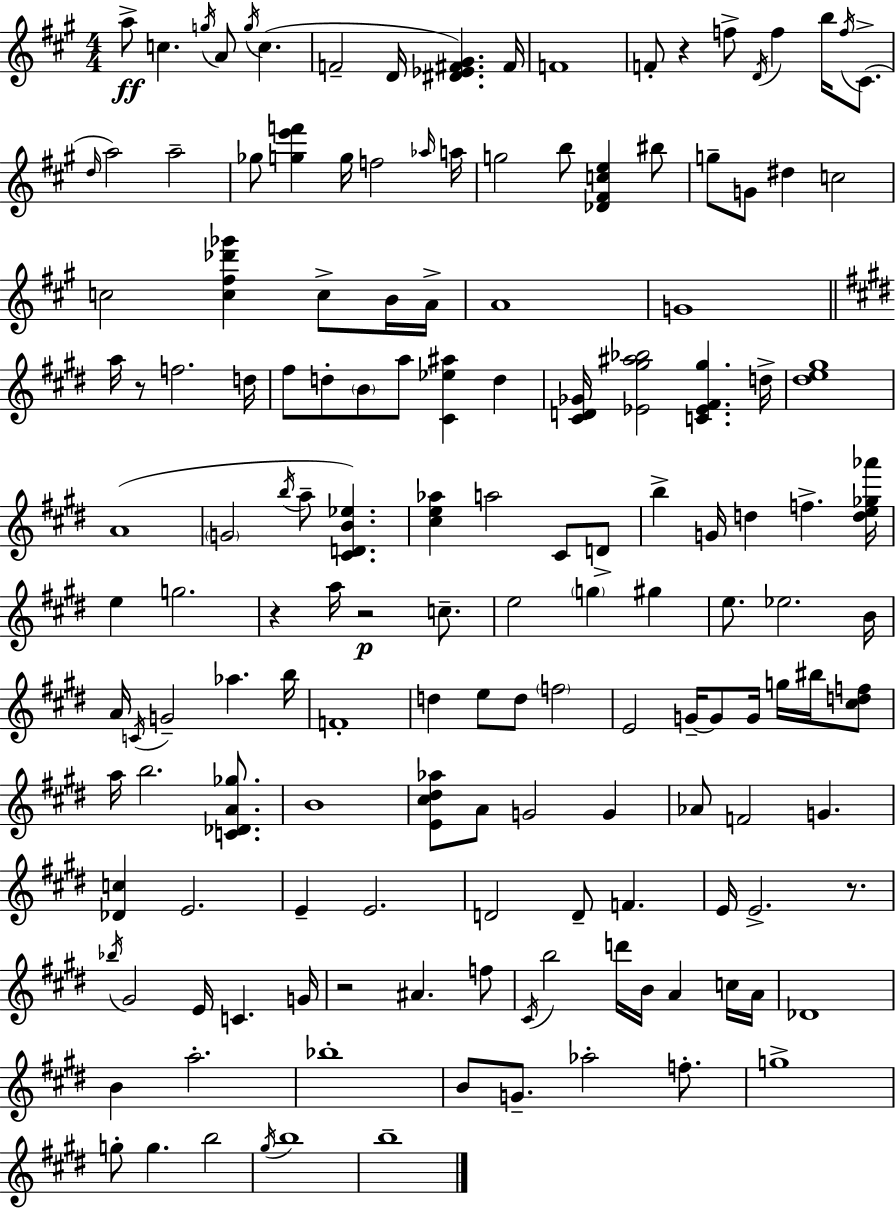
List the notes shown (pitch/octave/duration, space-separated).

A5/e C5/q. {G5/s} A4/e {G5/s} C5/q. F4/h D4/s [D#4,Eb4,F#4,G#4]/q. F#4/s F4/w F4/e R/q F5/e {D4/s} F5/q B5/s {F5/s} C#4/e. {D5/s} A5/h A5/h Gb5/e [G5,E6,F6]/q G5/s F5/h {Ab5/s} A5/s G5/h B5/e [Db4,F#4,C5,E5]/q B#5/e G5/e G4/e D#5/q C5/h C5/h [C5,F#5,Db6,Gb6]/q C5/e B4/s A4/s A4/w G4/w A5/s R/e F5/h. D5/s F#5/e D5/e B4/e A5/e [C#4,Eb5,A#5]/q D5/q [C#4,D4,Gb4]/s [Eb4,G#5,A#5,Bb5]/h [C4,Eb4,F#4,G#5]/q. D5/s [D#5,E5,G#5]/w A4/w G4/h {B5/s} A5/e [C#4,D4,B4,Eb5]/q. [C#5,E5,Ab5]/q A5/h C#4/e D4/e B5/q G4/s D5/q F5/q. [D5,E5,Gb5,Ab6]/s E5/q G5/h. R/q A5/s R/h C5/e. E5/h G5/q G#5/q E5/e. Eb5/h. B4/s A4/s {C4/s} G4/h Ab5/q. B5/s F4/w D5/q E5/e D5/e F5/h E4/h G4/s G4/e G4/s G5/s B#5/s [C#5,D5,F5]/e A5/s B5/h. [C4,Db4,A4,Gb5]/e. B4/w [E4,C#5,D#5,Ab5]/e A4/e G4/h G4/q Ab4/e F4/h G4/q. [Db4,C5]/q E4/h. E4/q E4/h. D4/h D4/e F4/q. E4/s E4/h. R/e. {Bb5/s} G#4/h E4/s C4/q. G4/s R/h A#4/q. F5/e {C#4/s} B5/h D6/s B4/s A4/q C5/s A4/s Db4/w B4/q A5/h. Bb5/w B4/e G4/e. Ab5/h F5/e. G5/w G5/e G5/q. B5/h {G#5/s} B5/w B5/w